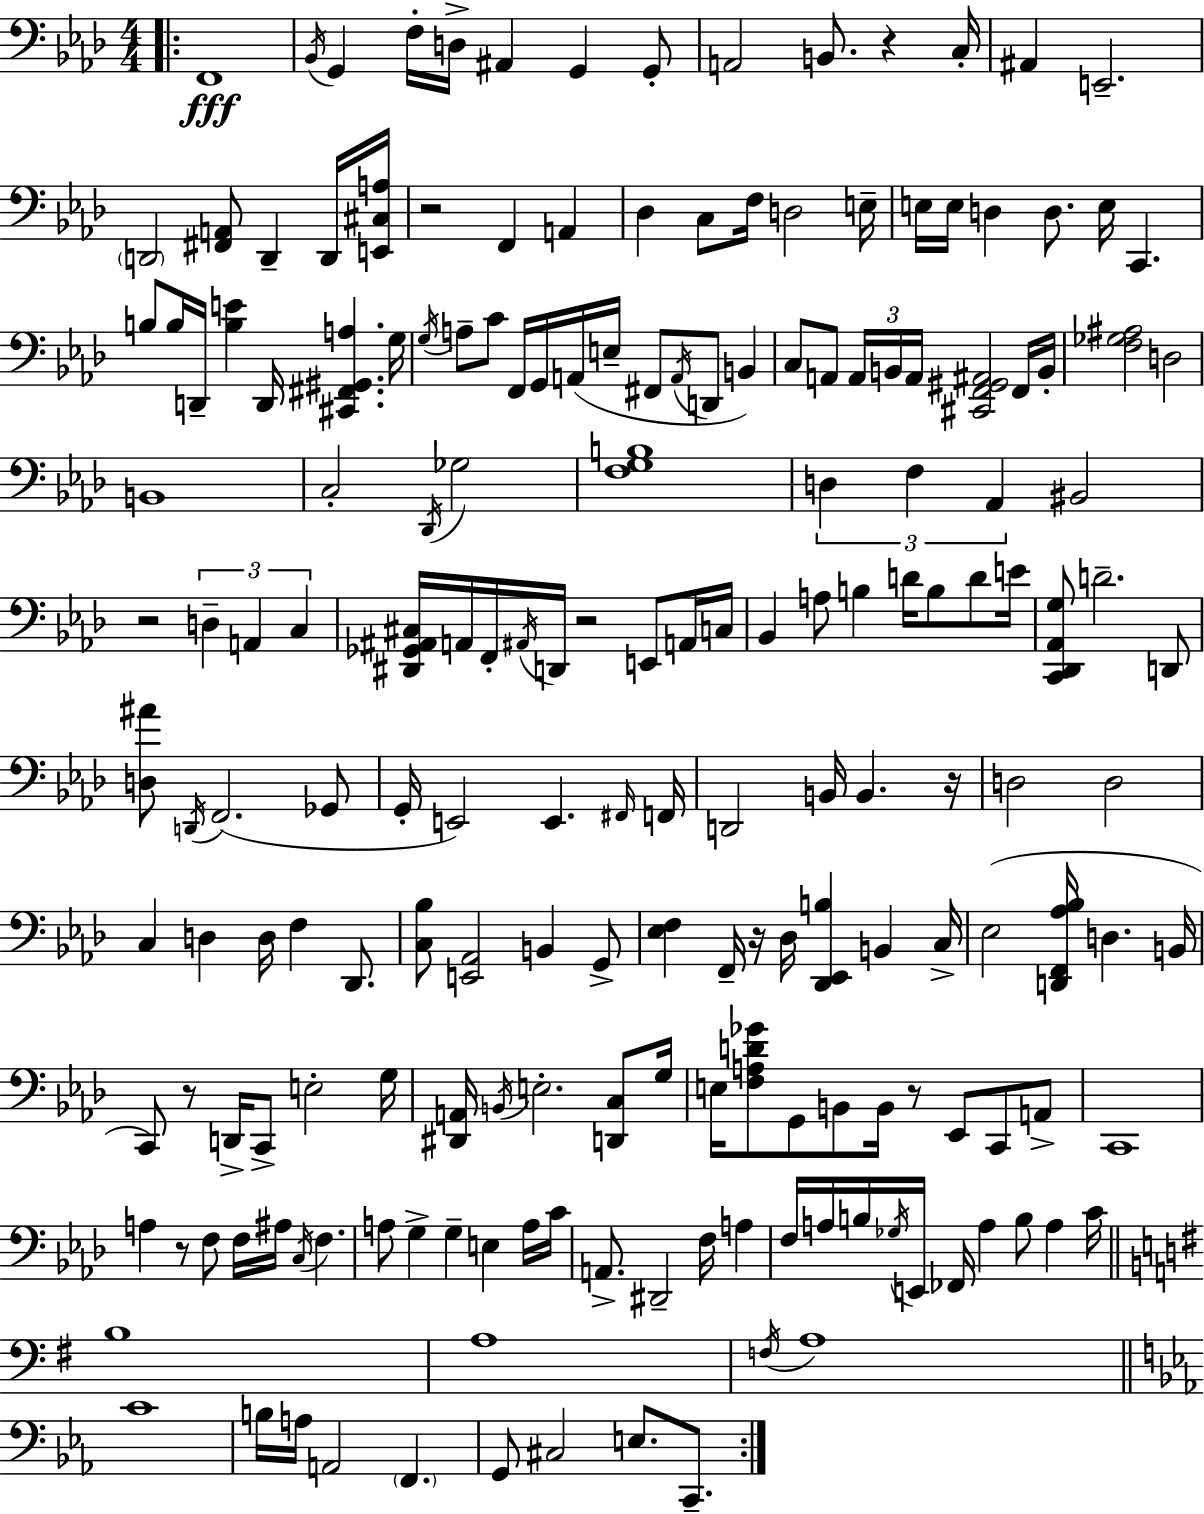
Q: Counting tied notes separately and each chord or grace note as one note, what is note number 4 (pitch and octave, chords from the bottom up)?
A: F3